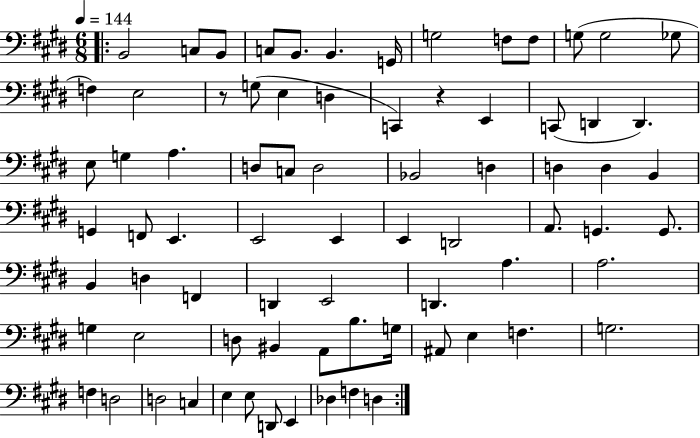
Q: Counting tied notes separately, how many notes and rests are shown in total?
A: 76